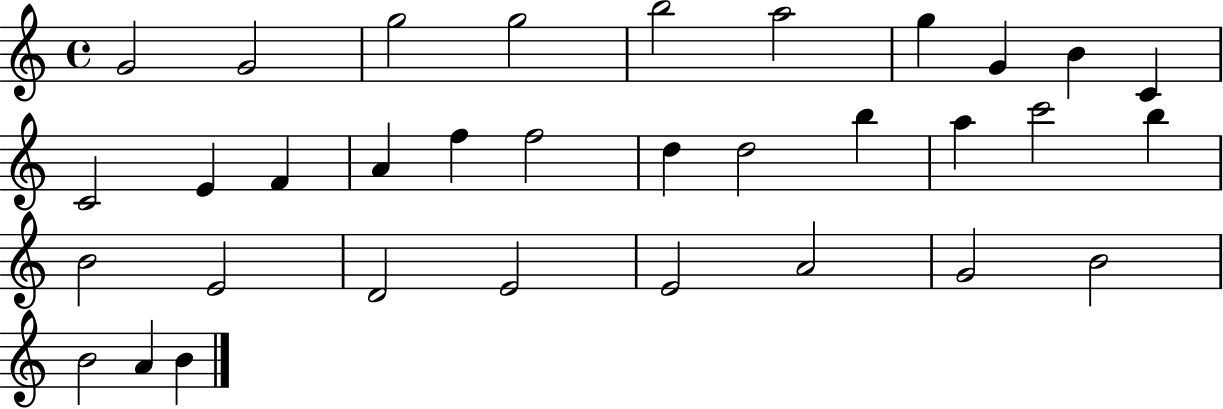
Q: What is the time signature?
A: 4/4